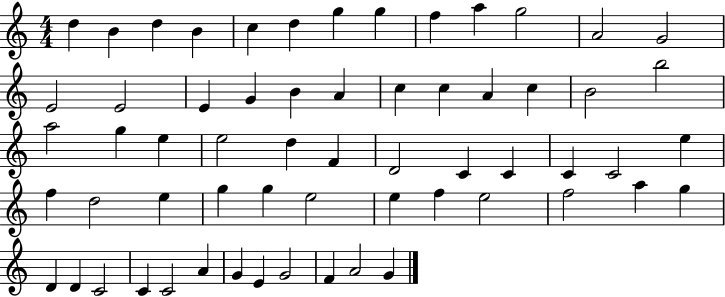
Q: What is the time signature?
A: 4/4